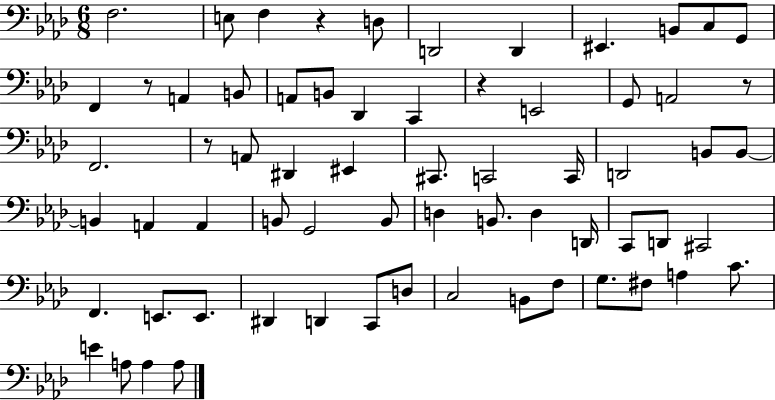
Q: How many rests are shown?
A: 5